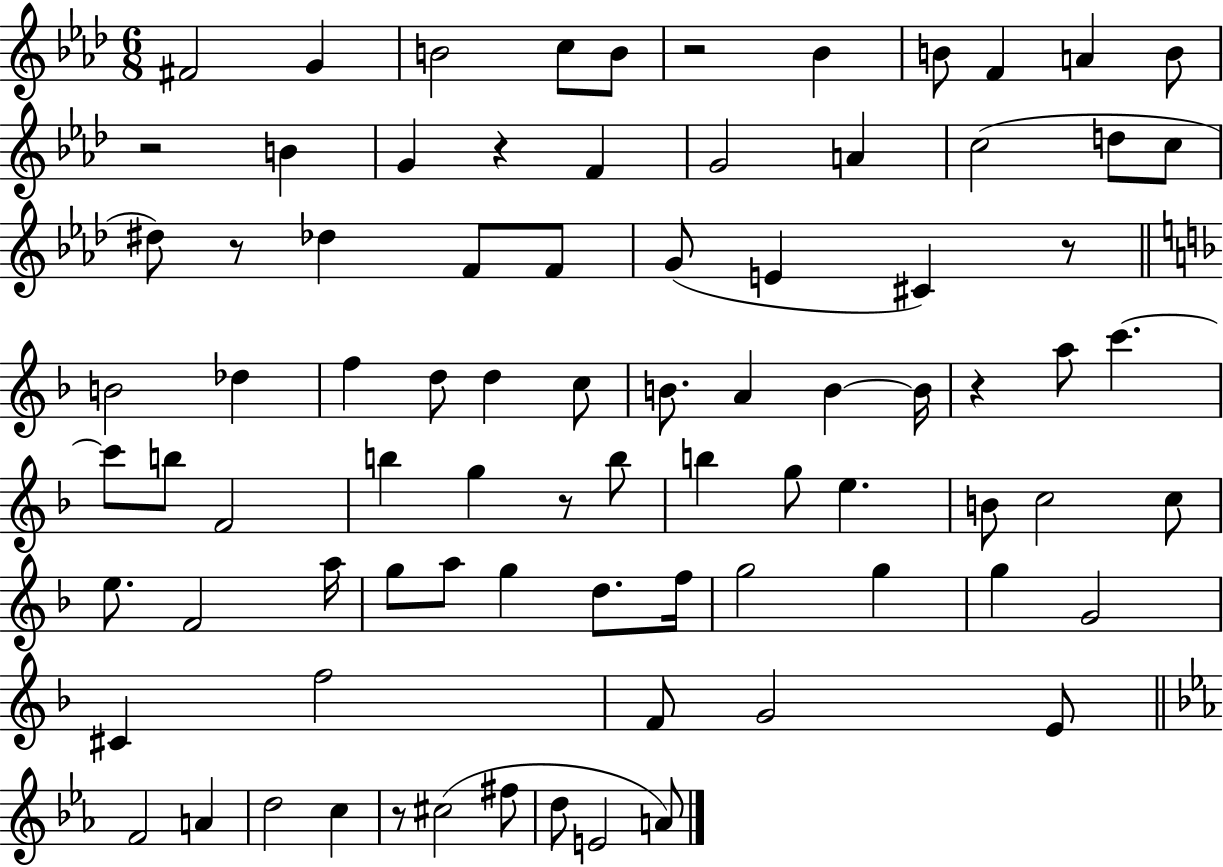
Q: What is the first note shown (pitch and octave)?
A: F#4